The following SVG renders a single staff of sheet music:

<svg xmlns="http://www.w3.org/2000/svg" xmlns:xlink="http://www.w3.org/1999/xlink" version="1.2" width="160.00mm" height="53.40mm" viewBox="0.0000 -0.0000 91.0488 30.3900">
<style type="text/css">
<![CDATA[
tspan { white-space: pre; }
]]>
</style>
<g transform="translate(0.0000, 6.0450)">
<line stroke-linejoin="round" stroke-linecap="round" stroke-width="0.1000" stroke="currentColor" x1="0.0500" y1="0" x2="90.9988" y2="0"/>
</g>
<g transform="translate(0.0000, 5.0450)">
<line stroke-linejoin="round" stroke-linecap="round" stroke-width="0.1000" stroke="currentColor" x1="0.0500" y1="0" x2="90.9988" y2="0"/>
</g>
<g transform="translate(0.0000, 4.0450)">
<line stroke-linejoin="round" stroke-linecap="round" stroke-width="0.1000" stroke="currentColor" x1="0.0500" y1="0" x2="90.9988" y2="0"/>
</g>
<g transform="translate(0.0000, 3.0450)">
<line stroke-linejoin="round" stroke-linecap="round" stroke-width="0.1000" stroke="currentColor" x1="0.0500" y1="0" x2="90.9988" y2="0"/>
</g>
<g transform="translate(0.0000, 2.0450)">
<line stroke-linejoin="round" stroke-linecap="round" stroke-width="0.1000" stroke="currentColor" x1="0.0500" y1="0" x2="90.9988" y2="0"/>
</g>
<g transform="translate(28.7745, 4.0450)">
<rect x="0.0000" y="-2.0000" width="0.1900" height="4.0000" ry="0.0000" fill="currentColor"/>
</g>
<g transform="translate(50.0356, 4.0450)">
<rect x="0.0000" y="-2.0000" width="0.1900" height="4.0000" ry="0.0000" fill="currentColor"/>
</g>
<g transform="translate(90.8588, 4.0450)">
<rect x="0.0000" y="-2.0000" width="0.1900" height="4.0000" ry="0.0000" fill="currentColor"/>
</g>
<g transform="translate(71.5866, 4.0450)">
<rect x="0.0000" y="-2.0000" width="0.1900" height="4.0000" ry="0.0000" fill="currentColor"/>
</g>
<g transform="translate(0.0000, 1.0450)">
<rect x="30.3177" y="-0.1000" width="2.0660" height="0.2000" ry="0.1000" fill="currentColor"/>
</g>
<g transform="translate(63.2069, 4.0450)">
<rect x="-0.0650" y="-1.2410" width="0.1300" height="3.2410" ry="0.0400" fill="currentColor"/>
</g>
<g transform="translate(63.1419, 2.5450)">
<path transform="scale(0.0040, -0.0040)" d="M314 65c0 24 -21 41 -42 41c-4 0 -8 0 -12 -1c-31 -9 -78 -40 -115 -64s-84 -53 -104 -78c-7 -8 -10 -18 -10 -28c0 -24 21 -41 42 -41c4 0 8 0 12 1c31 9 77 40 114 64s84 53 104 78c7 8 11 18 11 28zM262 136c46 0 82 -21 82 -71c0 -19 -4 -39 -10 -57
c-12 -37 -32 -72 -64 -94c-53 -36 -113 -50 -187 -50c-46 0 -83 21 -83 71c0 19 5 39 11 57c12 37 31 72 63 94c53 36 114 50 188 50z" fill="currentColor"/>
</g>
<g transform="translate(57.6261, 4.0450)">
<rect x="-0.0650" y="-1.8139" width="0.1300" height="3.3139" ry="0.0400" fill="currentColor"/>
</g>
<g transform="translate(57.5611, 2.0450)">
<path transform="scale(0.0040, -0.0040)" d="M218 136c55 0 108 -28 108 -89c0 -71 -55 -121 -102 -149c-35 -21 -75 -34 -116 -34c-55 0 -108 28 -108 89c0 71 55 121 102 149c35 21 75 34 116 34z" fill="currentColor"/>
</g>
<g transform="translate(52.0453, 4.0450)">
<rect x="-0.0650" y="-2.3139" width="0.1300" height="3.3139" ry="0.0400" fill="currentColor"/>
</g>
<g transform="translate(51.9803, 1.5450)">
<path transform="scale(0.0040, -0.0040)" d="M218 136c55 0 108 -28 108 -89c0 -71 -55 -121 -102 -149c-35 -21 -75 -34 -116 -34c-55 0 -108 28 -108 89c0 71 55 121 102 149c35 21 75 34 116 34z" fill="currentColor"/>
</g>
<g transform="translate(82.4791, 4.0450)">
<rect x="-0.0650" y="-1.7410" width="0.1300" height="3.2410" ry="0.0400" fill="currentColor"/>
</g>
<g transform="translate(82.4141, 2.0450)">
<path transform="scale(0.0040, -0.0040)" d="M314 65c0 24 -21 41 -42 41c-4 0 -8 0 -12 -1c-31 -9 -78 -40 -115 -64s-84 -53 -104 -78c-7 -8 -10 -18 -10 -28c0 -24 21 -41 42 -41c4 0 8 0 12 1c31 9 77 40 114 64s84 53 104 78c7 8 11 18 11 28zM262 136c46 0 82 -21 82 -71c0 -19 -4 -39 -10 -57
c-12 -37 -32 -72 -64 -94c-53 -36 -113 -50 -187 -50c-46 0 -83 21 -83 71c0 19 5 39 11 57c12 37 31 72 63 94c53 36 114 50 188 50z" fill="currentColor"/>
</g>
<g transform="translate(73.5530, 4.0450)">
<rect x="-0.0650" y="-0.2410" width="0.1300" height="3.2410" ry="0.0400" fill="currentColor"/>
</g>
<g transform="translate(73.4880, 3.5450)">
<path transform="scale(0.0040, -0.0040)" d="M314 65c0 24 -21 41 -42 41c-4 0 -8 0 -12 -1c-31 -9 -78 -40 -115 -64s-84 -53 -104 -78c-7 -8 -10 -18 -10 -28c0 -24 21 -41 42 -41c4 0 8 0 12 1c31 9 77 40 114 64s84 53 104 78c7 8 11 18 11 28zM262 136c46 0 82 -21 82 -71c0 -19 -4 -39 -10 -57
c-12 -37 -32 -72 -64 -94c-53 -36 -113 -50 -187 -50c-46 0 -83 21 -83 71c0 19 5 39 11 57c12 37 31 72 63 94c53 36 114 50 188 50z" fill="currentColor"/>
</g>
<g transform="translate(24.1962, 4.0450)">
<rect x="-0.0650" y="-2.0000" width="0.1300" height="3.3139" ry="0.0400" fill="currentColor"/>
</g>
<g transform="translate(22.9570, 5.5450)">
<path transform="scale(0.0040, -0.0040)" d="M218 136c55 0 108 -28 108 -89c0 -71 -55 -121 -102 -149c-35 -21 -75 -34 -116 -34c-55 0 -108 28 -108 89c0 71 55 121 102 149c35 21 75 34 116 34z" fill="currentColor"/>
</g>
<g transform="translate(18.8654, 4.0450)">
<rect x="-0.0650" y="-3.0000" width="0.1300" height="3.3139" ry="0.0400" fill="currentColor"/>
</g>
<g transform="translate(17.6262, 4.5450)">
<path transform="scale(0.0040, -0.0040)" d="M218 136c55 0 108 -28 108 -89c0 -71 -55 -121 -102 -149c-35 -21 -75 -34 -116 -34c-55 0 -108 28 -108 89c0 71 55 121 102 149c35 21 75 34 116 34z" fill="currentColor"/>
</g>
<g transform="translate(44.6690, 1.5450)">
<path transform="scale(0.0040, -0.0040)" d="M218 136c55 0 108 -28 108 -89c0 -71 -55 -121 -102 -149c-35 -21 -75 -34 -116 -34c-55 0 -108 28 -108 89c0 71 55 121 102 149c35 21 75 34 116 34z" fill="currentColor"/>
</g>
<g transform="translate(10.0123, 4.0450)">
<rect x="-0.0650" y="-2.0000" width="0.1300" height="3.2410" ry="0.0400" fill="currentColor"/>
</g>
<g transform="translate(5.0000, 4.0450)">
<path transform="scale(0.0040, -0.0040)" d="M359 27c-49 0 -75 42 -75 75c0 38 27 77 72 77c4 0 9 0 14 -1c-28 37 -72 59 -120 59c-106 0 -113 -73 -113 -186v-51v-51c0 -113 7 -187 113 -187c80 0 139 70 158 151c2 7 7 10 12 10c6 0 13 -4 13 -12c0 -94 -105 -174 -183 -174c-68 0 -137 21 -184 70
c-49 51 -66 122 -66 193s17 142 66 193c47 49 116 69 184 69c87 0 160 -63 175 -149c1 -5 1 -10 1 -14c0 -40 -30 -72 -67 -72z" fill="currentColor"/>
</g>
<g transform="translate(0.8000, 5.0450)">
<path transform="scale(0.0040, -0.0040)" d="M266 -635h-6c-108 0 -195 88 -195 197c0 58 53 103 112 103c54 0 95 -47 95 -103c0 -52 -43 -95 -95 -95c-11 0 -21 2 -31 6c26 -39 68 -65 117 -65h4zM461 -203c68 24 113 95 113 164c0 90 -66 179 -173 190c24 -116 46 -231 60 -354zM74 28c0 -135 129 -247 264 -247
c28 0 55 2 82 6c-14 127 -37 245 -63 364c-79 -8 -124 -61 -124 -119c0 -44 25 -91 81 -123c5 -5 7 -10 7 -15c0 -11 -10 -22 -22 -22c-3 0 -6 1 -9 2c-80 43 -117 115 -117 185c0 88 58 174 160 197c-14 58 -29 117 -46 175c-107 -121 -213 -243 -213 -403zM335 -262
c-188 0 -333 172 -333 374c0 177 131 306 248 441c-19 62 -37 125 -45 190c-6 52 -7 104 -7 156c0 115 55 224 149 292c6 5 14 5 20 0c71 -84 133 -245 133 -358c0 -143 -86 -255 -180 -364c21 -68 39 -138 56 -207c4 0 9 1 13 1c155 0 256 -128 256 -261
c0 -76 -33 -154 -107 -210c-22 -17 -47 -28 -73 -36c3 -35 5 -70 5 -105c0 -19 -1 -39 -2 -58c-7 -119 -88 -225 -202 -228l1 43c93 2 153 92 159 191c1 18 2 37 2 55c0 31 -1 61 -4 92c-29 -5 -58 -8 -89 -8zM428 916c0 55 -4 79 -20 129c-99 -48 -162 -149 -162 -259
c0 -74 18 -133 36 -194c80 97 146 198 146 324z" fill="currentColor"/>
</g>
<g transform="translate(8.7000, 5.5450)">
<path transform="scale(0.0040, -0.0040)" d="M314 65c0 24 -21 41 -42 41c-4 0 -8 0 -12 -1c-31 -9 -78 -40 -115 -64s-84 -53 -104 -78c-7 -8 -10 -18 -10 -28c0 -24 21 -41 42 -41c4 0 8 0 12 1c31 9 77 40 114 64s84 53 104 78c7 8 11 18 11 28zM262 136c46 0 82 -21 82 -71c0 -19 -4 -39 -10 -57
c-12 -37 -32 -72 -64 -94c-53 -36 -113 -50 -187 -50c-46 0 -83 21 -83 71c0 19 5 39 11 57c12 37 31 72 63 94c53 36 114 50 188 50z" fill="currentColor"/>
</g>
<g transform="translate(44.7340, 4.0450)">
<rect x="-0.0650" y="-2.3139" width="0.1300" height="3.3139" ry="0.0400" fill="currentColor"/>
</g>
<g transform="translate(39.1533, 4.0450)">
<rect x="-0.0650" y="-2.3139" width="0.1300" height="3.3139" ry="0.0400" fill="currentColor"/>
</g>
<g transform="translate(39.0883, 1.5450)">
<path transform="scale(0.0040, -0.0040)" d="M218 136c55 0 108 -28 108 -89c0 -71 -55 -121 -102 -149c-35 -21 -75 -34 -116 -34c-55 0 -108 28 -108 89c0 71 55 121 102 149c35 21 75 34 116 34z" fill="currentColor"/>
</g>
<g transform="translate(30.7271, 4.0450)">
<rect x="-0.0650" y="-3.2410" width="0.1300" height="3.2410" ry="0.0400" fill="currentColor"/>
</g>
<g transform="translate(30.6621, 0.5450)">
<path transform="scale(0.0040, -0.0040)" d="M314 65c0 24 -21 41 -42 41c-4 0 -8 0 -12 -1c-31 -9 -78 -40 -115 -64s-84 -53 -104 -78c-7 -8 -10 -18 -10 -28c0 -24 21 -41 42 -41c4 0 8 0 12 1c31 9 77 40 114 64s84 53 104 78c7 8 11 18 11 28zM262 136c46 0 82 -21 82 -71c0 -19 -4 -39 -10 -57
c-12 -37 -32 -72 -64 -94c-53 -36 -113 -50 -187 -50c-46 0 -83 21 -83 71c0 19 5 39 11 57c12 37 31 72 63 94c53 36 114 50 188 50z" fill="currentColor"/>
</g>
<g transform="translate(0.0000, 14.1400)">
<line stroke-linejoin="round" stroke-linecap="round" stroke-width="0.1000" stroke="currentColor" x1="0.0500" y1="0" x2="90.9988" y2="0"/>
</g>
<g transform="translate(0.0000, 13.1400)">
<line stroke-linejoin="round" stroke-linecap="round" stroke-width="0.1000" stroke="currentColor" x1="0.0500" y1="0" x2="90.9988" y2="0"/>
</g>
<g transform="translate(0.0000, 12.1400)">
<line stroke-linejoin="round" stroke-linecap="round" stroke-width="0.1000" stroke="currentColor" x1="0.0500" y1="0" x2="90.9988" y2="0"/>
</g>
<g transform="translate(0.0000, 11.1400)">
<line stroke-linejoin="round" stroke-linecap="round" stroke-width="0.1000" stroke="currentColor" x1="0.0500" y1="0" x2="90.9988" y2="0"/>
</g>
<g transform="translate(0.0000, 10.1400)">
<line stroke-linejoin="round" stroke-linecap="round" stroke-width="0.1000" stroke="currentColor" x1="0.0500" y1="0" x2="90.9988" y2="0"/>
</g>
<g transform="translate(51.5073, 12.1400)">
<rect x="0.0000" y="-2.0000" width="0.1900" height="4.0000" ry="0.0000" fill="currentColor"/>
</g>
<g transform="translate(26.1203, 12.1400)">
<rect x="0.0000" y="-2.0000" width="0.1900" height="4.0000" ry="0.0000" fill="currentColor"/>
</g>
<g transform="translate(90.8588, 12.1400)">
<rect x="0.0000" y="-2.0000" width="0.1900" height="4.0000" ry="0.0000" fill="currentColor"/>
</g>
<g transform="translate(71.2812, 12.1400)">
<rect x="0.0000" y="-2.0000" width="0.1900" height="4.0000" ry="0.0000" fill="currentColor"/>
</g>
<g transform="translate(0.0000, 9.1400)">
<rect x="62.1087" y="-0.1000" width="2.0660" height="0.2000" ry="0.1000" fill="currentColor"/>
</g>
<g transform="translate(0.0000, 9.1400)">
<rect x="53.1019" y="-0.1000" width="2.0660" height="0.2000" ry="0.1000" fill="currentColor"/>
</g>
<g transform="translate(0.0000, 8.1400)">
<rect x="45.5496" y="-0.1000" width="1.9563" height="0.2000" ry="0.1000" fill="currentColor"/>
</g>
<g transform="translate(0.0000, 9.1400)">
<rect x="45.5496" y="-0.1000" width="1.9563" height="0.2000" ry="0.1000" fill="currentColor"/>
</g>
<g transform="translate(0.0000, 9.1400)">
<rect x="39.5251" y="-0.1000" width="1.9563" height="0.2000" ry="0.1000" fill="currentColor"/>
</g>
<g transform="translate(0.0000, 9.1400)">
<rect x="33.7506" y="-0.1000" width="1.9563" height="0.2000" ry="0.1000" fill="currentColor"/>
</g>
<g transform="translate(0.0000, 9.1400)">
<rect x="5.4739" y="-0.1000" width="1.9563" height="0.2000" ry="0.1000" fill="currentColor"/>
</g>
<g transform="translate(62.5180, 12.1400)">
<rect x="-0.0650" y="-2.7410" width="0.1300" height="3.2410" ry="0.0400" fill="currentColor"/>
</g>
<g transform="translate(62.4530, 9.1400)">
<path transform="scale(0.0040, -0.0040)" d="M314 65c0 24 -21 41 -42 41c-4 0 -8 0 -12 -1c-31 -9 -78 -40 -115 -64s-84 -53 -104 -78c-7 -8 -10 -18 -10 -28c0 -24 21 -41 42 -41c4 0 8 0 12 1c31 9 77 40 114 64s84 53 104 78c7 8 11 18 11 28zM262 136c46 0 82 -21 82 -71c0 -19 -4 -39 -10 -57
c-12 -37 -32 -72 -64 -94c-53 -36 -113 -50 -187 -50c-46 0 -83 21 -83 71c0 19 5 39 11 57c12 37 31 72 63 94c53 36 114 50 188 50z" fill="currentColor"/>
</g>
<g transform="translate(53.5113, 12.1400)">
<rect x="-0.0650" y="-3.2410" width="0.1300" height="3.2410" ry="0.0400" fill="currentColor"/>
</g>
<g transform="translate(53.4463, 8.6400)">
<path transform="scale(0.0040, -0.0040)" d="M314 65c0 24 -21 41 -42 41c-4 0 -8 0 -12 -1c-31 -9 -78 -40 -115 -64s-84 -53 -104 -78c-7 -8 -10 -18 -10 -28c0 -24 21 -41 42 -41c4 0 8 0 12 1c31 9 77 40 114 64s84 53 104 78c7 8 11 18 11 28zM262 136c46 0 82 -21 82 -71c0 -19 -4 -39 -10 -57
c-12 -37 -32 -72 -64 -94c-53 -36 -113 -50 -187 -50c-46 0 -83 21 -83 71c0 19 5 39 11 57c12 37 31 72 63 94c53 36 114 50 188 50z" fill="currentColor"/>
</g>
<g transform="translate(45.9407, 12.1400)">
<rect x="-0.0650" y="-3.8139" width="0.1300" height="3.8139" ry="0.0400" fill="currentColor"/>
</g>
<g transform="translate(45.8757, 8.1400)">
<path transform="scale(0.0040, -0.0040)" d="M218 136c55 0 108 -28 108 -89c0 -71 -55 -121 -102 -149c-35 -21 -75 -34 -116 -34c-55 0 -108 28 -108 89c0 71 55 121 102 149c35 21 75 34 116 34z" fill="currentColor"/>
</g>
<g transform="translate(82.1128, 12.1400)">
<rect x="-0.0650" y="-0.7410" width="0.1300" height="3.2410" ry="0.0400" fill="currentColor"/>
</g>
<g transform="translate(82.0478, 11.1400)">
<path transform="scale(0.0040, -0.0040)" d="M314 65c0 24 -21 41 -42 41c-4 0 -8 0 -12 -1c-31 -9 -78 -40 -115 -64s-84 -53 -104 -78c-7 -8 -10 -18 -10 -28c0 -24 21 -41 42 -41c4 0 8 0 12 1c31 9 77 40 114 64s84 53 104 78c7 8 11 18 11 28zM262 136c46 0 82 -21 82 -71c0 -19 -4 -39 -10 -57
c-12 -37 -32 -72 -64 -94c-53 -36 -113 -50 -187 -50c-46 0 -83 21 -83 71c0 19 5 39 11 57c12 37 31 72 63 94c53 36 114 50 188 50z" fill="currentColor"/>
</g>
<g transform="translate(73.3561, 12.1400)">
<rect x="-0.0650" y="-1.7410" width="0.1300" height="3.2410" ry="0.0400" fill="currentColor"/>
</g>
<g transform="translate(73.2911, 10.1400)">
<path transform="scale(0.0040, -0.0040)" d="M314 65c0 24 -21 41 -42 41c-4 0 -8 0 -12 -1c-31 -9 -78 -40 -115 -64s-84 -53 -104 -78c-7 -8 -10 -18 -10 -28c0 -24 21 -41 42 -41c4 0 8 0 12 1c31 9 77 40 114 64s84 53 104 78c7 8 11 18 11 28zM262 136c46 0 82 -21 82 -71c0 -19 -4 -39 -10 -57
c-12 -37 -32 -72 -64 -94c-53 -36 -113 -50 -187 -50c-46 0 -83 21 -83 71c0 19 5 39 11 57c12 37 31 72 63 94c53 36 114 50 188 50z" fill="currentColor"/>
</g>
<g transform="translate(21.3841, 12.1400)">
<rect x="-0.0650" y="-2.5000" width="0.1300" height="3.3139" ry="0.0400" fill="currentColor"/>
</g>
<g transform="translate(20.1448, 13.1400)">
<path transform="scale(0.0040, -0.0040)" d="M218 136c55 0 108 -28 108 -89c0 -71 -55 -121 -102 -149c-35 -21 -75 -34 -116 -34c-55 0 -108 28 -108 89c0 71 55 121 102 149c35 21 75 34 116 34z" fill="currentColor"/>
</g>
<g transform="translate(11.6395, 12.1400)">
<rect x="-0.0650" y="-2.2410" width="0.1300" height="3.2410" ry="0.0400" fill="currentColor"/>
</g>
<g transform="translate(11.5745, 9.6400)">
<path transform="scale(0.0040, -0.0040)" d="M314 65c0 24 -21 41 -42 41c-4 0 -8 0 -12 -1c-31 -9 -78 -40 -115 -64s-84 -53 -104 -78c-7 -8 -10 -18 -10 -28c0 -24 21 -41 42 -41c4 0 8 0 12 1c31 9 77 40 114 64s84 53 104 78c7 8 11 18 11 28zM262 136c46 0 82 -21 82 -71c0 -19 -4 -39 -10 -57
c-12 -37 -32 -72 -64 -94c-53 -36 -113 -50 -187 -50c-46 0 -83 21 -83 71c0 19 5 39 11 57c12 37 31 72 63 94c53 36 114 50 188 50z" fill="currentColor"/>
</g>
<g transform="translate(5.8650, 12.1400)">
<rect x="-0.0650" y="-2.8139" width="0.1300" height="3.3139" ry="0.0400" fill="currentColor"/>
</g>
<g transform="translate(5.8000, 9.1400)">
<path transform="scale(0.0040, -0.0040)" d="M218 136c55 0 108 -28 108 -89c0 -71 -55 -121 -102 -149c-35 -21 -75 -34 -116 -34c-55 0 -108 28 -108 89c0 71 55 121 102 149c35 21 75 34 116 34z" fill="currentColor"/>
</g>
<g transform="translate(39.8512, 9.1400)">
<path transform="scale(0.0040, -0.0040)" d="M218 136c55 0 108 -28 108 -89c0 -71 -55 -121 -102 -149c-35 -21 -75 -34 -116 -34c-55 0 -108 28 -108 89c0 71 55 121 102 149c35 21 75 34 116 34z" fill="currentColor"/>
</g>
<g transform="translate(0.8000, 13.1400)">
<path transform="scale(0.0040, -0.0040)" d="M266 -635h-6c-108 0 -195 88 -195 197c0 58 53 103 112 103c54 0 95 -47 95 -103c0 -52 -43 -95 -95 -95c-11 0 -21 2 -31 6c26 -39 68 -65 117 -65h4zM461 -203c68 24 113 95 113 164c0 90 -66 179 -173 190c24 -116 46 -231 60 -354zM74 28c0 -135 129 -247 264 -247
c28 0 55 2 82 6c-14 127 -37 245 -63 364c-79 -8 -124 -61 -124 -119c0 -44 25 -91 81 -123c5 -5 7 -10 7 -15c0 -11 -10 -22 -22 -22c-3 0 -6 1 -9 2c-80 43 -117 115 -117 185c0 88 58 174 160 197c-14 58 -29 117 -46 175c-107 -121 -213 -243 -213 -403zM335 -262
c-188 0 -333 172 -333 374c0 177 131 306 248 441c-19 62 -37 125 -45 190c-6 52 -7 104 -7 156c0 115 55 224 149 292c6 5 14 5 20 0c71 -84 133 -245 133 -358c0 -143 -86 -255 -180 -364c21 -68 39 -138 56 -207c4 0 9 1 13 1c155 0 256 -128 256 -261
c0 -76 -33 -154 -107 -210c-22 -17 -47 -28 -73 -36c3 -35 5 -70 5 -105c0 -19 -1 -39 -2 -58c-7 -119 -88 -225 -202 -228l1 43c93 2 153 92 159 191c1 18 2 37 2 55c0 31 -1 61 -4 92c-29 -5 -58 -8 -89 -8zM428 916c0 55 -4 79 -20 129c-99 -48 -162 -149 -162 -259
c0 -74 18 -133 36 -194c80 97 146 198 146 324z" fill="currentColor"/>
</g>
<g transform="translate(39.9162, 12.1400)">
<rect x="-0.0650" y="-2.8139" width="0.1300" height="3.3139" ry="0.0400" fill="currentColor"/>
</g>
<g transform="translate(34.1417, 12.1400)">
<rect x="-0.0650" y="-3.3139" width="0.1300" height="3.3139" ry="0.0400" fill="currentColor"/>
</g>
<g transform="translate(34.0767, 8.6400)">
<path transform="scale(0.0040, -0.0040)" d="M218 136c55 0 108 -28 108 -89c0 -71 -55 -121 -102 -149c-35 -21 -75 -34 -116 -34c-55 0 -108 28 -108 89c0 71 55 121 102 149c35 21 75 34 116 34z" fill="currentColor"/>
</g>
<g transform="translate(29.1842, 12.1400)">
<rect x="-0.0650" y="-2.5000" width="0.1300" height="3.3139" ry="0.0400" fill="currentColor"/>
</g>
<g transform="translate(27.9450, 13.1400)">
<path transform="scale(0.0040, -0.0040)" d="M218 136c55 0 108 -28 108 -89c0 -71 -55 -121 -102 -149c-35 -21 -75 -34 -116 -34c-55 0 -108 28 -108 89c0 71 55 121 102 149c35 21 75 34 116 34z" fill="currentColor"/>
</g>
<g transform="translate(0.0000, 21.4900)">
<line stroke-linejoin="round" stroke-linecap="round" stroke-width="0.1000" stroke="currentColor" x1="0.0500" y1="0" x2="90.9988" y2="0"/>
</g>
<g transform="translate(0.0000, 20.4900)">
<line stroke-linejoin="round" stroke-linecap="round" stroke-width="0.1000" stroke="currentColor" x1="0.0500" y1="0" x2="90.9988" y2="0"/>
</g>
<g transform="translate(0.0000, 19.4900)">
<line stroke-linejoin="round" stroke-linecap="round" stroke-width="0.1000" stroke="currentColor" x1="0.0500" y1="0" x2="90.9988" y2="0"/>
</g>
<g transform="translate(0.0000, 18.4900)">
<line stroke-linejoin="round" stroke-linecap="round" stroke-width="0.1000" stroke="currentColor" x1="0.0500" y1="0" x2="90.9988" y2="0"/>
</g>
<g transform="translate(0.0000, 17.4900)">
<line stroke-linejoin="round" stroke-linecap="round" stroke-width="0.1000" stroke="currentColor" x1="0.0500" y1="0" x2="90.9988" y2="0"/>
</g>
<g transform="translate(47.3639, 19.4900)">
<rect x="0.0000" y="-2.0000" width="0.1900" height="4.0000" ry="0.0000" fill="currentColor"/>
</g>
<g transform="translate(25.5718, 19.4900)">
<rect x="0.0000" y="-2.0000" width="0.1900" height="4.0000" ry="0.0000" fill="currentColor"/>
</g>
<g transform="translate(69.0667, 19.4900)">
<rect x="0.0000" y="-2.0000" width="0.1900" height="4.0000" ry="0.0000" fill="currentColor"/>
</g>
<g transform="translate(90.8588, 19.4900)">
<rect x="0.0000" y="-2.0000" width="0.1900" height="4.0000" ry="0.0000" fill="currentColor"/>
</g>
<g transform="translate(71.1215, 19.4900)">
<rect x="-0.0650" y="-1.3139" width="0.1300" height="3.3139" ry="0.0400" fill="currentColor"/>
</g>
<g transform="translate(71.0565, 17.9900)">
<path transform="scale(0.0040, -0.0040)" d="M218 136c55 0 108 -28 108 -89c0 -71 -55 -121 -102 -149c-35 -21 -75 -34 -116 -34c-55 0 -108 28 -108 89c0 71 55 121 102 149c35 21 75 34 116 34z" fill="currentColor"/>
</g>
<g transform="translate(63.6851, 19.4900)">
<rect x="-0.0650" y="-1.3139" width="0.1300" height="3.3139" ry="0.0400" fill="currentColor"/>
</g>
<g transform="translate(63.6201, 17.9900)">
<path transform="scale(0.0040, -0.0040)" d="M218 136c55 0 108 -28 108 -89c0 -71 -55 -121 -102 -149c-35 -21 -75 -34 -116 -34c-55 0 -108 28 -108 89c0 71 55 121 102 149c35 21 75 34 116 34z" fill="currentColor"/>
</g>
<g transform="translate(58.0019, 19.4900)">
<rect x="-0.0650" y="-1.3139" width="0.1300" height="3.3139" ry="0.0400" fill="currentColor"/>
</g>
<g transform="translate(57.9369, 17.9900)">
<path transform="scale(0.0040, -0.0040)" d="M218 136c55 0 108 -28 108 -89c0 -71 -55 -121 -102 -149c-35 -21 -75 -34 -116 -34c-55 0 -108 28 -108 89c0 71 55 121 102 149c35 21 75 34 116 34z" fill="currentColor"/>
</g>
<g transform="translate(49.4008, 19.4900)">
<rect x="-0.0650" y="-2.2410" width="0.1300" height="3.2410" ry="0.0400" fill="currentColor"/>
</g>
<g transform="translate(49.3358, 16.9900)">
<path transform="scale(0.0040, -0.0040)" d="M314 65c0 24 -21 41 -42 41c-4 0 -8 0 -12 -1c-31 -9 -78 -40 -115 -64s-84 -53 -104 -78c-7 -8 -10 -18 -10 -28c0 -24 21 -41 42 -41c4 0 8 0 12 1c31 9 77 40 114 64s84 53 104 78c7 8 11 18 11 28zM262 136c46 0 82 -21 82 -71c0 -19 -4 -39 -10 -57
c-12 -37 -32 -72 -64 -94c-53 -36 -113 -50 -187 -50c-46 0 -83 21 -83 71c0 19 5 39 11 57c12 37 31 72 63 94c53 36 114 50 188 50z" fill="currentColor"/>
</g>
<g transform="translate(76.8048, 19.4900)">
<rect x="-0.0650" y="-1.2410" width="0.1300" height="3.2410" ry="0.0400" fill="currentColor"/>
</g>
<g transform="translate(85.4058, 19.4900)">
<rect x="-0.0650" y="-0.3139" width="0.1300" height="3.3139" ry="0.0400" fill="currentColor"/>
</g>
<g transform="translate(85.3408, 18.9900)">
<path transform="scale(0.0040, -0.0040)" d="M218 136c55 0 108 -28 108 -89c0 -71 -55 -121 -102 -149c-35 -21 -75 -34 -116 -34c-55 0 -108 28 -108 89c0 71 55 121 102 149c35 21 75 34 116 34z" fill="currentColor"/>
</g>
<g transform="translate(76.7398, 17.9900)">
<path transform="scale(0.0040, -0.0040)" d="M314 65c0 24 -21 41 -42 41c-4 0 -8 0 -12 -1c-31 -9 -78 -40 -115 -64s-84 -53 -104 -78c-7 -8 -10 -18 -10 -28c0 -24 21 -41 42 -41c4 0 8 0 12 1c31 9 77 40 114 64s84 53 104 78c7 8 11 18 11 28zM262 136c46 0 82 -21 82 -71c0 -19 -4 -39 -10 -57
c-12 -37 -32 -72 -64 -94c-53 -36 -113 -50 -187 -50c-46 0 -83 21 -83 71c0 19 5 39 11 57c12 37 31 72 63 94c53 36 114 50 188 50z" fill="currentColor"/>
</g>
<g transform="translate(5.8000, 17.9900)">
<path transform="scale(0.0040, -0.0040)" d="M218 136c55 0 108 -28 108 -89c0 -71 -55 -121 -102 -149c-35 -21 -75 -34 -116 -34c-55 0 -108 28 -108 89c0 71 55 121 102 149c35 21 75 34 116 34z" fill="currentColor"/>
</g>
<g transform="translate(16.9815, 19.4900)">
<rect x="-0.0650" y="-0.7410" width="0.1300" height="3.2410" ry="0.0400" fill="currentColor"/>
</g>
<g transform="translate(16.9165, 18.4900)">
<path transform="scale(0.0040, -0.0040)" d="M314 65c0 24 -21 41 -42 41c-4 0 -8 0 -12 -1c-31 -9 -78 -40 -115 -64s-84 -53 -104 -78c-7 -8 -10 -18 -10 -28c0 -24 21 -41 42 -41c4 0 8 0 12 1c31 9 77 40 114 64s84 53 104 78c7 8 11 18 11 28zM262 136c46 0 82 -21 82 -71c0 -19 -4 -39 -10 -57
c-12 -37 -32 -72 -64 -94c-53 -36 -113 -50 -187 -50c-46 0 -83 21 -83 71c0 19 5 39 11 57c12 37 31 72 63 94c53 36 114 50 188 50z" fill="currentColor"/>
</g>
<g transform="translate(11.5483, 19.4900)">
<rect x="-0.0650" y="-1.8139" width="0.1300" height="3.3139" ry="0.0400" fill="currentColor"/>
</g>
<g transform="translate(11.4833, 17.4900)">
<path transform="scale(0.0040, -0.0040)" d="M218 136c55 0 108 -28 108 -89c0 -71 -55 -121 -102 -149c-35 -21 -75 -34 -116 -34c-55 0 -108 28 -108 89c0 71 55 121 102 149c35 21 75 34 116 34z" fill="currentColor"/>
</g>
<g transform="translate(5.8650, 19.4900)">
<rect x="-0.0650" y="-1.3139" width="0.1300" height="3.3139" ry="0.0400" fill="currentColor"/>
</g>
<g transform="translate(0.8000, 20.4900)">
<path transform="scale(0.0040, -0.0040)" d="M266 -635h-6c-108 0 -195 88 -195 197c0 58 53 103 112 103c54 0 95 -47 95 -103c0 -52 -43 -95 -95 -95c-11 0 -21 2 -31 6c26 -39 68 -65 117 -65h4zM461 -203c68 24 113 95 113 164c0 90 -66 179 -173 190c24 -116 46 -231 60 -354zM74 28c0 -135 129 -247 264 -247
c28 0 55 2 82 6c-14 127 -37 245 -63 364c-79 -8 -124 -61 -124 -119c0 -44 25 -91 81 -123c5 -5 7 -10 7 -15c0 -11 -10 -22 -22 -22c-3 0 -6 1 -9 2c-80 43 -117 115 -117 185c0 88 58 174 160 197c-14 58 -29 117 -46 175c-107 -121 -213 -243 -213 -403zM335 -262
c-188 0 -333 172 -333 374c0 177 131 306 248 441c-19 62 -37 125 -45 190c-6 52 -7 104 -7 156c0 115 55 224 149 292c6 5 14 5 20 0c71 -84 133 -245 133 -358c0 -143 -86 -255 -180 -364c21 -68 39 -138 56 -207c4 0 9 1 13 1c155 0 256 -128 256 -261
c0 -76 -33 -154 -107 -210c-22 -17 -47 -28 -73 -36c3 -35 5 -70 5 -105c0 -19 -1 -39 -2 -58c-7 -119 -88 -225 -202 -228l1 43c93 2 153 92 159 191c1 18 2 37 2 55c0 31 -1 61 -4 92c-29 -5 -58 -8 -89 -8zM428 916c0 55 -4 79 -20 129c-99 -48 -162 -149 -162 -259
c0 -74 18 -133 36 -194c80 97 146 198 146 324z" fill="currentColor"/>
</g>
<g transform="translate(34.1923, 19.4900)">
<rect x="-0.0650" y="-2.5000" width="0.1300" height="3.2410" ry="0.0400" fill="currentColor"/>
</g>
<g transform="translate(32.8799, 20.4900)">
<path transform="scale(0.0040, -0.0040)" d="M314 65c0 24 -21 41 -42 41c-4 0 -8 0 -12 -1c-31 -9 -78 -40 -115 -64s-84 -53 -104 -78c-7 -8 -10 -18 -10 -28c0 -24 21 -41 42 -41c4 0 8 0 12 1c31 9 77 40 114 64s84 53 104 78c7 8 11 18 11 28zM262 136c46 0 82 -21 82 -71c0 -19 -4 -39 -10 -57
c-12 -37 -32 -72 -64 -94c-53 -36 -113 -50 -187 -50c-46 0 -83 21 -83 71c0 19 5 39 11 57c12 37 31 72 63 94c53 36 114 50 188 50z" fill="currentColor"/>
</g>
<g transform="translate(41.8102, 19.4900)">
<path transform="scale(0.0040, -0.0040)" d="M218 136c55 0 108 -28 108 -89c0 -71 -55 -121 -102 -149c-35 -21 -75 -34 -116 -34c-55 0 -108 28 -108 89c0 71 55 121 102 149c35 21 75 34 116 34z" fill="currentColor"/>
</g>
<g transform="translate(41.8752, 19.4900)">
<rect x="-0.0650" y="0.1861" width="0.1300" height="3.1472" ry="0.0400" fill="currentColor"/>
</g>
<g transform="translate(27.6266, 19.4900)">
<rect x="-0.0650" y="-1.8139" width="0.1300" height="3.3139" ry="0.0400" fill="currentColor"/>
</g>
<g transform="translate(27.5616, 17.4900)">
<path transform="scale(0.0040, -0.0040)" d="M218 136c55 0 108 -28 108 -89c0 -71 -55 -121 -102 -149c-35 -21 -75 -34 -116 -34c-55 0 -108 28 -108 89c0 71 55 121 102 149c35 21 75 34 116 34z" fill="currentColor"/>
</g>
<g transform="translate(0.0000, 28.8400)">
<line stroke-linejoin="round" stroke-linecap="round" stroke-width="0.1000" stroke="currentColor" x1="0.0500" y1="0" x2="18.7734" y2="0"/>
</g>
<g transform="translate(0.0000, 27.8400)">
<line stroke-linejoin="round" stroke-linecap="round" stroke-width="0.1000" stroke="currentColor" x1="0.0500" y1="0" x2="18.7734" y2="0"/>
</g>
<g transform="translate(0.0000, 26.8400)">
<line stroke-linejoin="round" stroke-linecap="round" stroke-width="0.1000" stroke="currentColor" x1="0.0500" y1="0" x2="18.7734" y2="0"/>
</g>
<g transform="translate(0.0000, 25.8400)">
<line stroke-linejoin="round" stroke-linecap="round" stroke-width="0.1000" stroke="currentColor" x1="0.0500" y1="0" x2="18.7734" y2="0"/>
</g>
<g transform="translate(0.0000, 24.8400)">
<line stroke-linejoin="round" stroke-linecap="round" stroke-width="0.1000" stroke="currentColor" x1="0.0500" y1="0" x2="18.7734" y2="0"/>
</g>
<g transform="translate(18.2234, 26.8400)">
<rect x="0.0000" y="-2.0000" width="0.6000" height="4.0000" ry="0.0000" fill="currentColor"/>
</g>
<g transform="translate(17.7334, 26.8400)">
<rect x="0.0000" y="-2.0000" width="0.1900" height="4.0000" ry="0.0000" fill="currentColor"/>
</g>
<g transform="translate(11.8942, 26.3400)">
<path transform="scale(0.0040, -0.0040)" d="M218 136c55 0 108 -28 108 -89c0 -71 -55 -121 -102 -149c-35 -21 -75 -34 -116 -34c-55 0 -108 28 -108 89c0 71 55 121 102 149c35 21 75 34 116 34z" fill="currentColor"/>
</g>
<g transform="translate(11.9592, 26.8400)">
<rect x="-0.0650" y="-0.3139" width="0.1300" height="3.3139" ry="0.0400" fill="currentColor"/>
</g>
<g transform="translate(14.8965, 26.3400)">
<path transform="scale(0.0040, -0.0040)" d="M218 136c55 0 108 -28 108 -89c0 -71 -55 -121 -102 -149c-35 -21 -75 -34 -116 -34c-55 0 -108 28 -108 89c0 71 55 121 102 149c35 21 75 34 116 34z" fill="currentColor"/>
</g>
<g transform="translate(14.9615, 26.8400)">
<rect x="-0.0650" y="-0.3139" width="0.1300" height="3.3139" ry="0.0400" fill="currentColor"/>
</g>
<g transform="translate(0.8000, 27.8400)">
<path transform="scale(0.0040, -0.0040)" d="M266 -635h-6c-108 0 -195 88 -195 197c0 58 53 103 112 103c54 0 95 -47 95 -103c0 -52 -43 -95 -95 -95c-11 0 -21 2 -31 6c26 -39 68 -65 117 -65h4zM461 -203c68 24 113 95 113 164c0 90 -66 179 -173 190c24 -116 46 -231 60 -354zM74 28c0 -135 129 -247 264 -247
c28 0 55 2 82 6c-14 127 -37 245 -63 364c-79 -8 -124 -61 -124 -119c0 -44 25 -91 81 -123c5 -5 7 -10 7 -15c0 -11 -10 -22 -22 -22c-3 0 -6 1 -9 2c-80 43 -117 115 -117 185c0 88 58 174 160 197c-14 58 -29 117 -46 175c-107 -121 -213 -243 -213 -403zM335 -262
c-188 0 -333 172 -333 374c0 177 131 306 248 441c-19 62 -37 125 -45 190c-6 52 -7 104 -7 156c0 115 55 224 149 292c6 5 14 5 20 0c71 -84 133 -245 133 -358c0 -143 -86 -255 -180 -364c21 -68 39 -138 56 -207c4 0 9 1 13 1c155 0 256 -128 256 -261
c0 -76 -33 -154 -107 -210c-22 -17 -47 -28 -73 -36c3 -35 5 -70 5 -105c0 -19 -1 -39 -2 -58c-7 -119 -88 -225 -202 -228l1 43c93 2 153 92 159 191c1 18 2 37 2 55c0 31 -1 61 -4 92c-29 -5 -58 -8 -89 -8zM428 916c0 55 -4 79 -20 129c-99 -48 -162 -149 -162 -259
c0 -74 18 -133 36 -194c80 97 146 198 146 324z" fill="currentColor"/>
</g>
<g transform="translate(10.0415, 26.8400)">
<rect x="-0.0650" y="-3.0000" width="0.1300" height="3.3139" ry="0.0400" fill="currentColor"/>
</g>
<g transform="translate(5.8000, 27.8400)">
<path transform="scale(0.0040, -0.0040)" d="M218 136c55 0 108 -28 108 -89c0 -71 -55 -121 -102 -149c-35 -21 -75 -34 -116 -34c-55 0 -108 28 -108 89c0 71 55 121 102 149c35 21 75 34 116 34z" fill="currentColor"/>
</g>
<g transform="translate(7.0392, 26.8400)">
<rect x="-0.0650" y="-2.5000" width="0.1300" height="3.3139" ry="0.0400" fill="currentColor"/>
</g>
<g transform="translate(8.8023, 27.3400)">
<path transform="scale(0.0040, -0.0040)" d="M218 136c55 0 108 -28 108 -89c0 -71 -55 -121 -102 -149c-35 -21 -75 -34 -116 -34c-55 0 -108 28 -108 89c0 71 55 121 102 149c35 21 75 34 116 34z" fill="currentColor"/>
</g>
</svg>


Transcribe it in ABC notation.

X:1
T:
M:C
L:1/8
K:C
F4 A2 F2 | b4 g2 g2 | g2 f2 e4 | c4 f4 |
a2 g4 G2 | G2 b2 a2 c'2 | b4 a4 | f4 d4 |
e2 f2 d4 | f2 G4 B2 | g4 e2 e2 | e2 e4 c2 |
G2 A2 c2 c2 |]